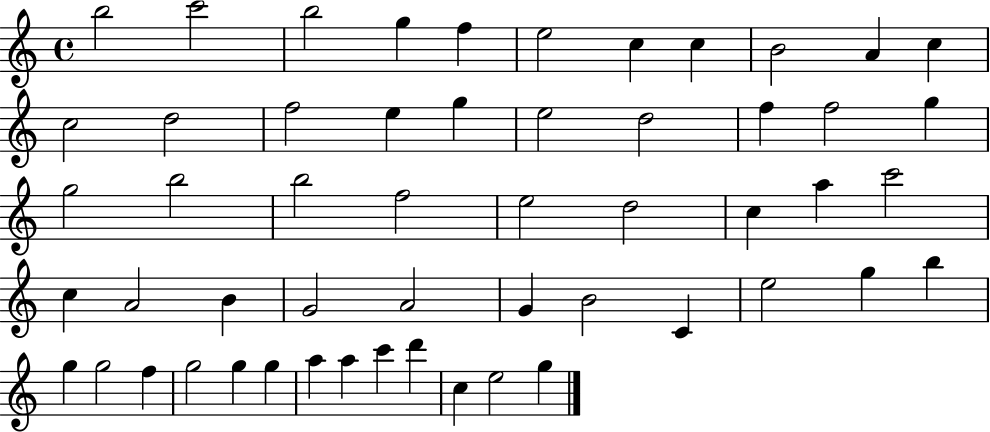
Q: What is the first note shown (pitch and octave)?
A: B5